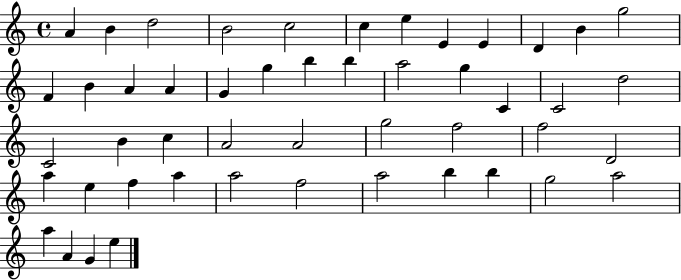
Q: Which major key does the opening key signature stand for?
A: C major